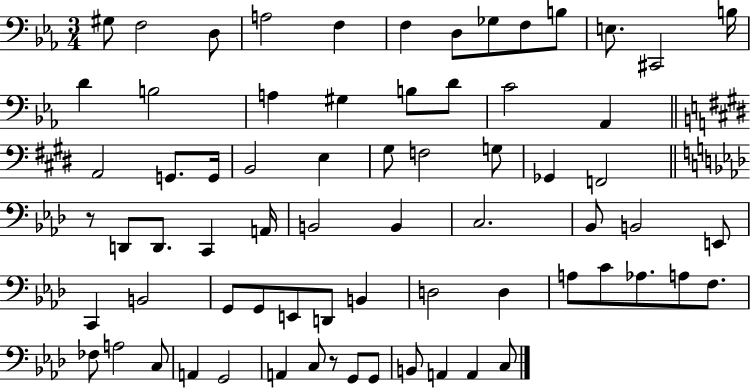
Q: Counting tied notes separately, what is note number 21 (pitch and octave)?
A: Ab2